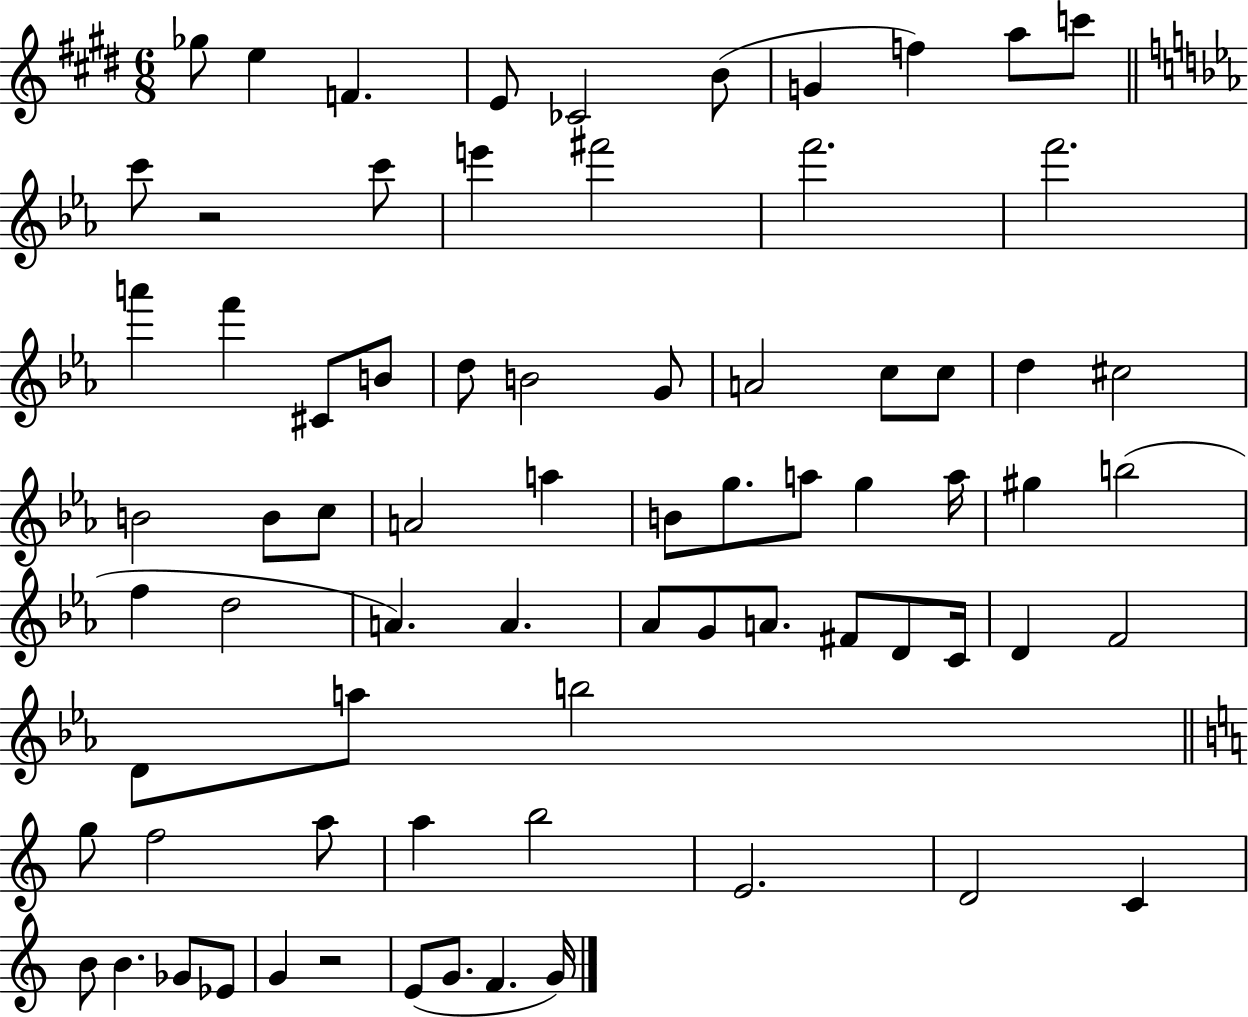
Gb5/e E5/q F4/q. E4/e Cb4/h B4/e G4/q F5/q A5/e C6/e C6/e R/h C6/e E6/q F#6/h F6/h. F6/h. A6/q F6/q C#4/e B4/e D5/e B4/h G4/e A4/h C5/e C5/e D5/q C#5/h B4/h B4/e C5/e A4/h A5/q B4/e G5/e. A5/e G5/q A5/s G#5/q B5/h F5/q D5/h A4/q. A4/q. Ab4/e G4/e A4/e. F#4/e D4/e C4/s D4/q F4/h D4/e A5/e B5/h G5/e F5/h A5/e A5/q B5/h E4/h. D4/h C4/q B4/e B4/q. Gb4/e Eb4/e G4/q R/h E4/e G4/e. F4/q. G4/s